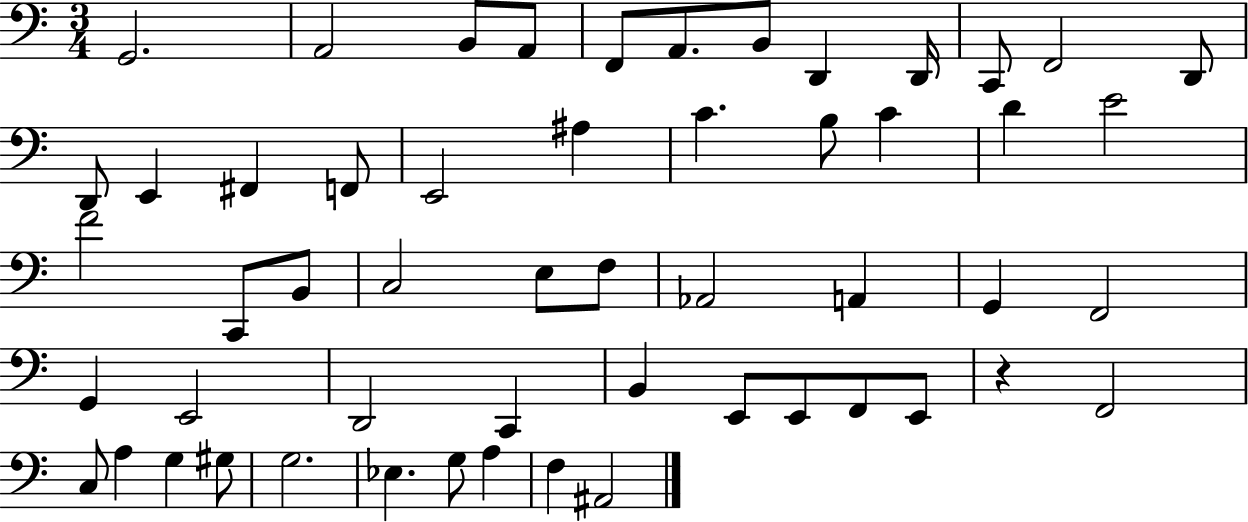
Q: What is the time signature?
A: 3/4